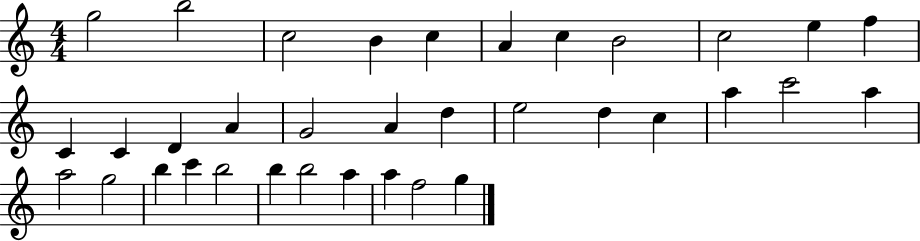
{
  \clef treble
  \numericTimeSignature
  \time 4/4
  \key c \major
  g''2 b''2 | c''2 b'4 c''4 | a'4 c''4 b'2 | c''2 e''4 f''4 | \break c'4 c'4 d'4 a'4 | g'2 a'4 d''4 | e''2 d''4 c''4 | a''4 c'''2 a''4 | \break a''2 g''2 | b''4 c'''4 b''2 | b''4 b''2 a''4 | a''4 f''2 g''4 | \break \bar "|."
}